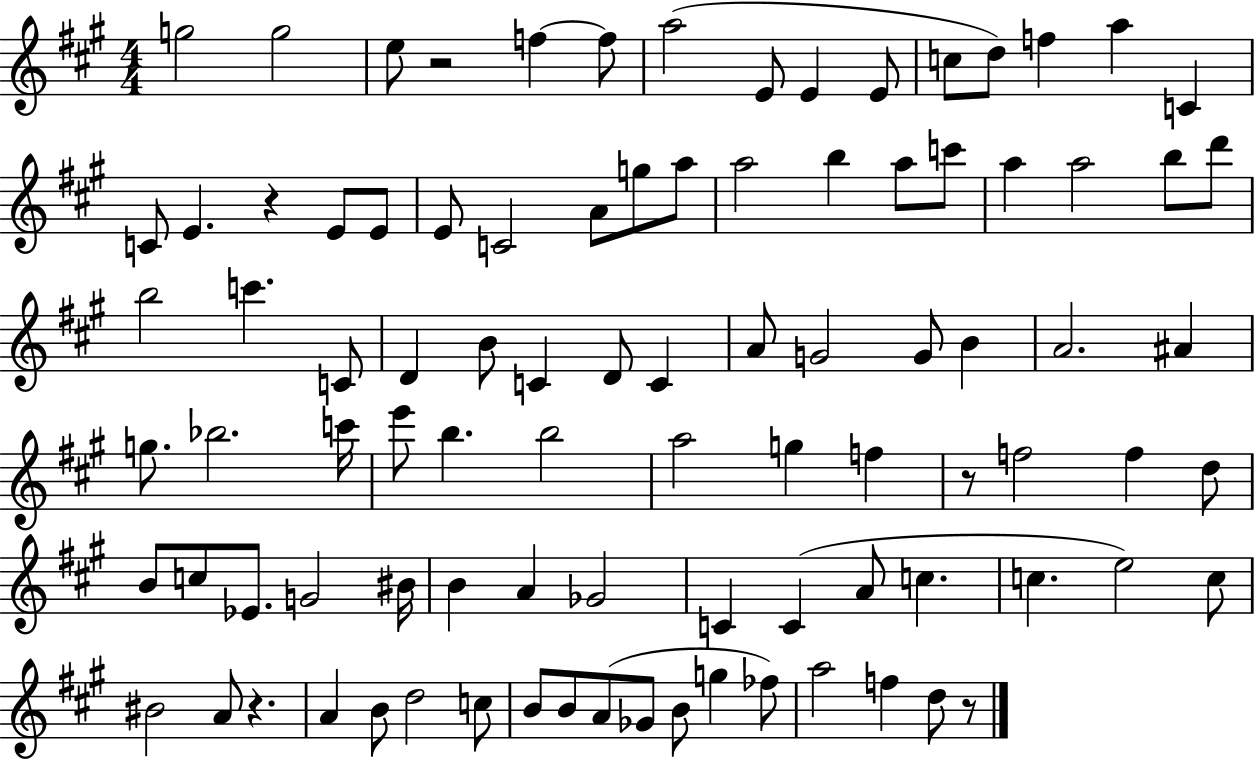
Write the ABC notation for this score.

X:1
T:
M:4/4
L:1/8
K:A
=g4 =g4 | e z4 =f2- =f | (a4 E E2 E | =c d) =f2 a2 =C2 |
=C E3 z2 E E | E =C4 A =g a | a4 b2 a =c' | a2 a4 b d' |
b4 =c'3 =C | D2 B =C2 D =C2 | A =G4 =G B2 | A6 ^A2 |
=g3/2 _b6 =c'/2 | e' b3 b4 | a4 =g2 =f2 | z =f4 =f2 d |
B =c _E3/2 =G4 ^B/2 | B2 A2 _G4 | =C2 (=C2 A =c3 | =c3 e4) =c |
^B4 A z3 | A2 B d4 =c | B B (A _G B =g2 _f) | a4 =f2 d z |]